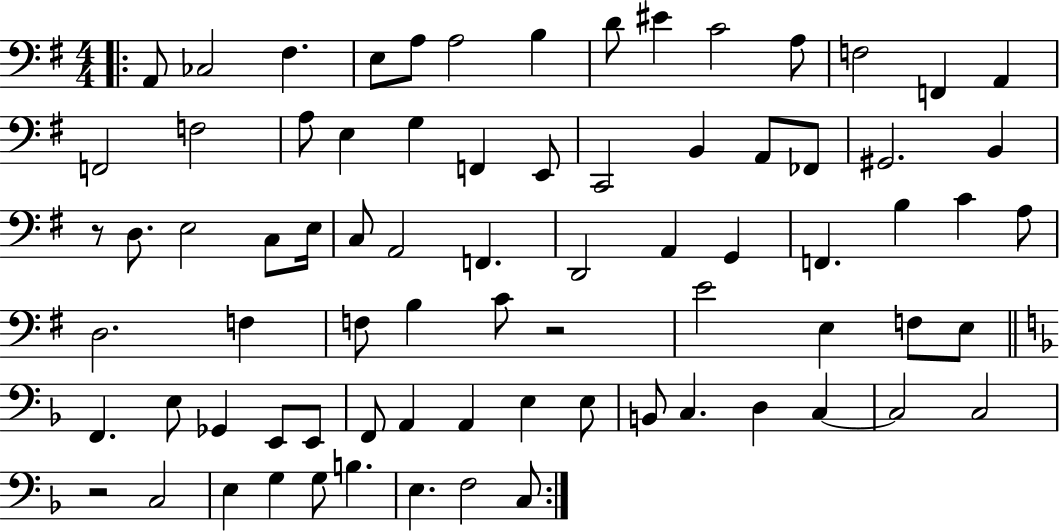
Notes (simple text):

A2/e Cb3/h F#3/q. E3/e A3/e A3/h B3/q D4/e E#4/q C4/h A3/e F3/h F2/q A2/q F2/h F3/h A3/e E3/q G3/q F2/q E2/e C2/h B2/q A2/e Fb2/e G#2/h. B2/q R/e D3/e. E3/h C3/e E3/s C3/e A2/h F2/q. D2/h A2/q G2/q F2/q. B3/q C4/q A3/e D3/h. F3/q F3/e B3/q C4/e R/h E4/h E3/q F3/e E3/e F2/q. E3/e Gb2/q E2/e E2/e F2/e A2/q A2/q E3/q E3/e B2/e C3/q. D3/q C3/q C3/h C3/h R/h C3/h E3/q G3/q G3/e B3/q. E3/q. F3/h C3/e